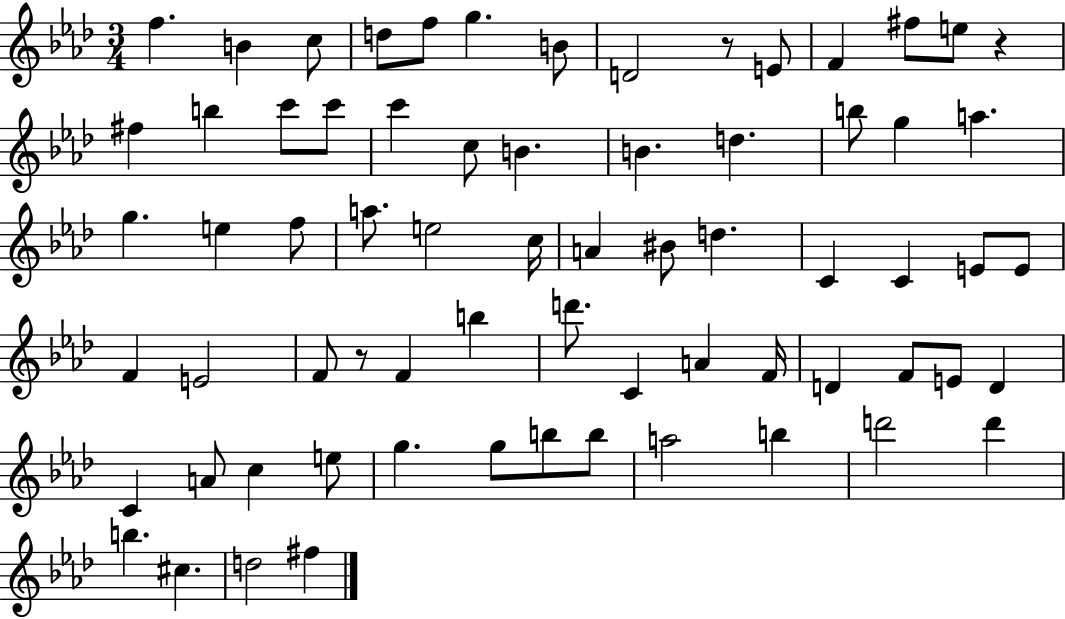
X:1
T:
M:3/4
L:1/8
K:Ab
f3 =B2 c | =d f g3 =B | =D4 z =E | F2 ^f =e z2 |
^f2 =b2 c' c' | c'2 c =B3 | =B3 =d3 | =b g2 =a3 |
g3 =e2 f | =a3/2 =e4 c/2 | =A2 ^B =d3 | C2 C2 =E =E |
F2 =E4 | F z F2 =b2 | =d'3/2 C2 =A2 F/2 | =D2 F =E =D2 |
C2 =A c2 =e | g3 g =b =b | =a4 =b2 | =d'4 =d'2 |
=b3 ^c3 | =d4 ^f2 |]